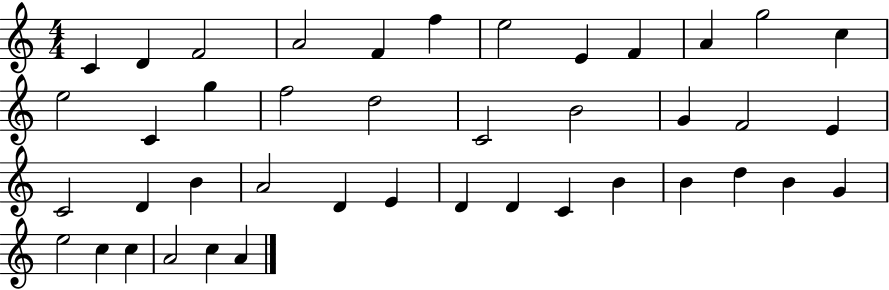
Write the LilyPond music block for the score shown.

{
  \clef treble
  \numericTimeSignature
  \time 4/4
  \key c \major
  c'4 d'4 f'2 | a'2 f'4 f''4 | e''2 e'4 f'4 | a'4 g''2 c''4 | \break e''2 c'4 g''4 | f''2 d''2 | c'2 b'2 | g'4 f'2 e'4 | \break c'2 d'4 b'4 | a'2 d'4 e'4 | d'4 d'4 c'4 b'4 | b'4 d''4 b'4 g'4 | \break e''2 c''4 c''4 | a'2 c''4 a'4 | \bar "|."
}